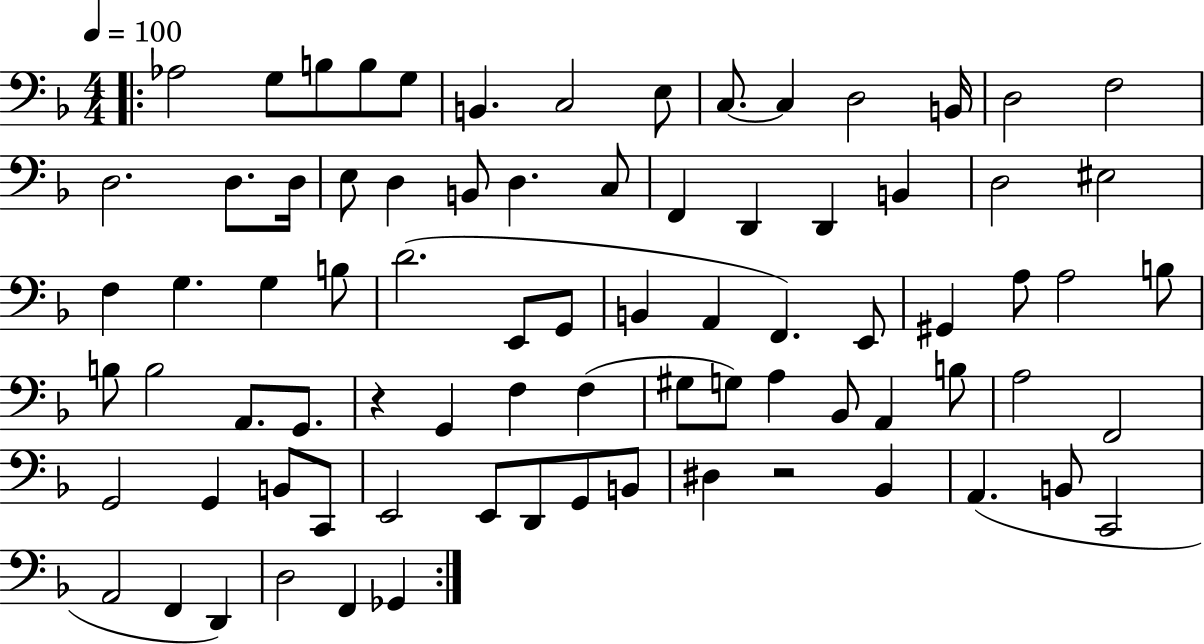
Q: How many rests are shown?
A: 2